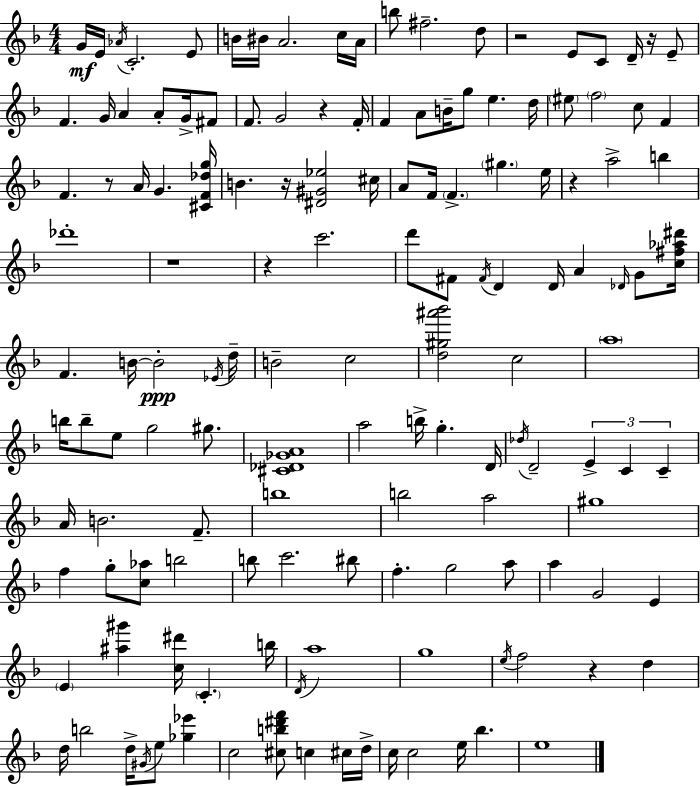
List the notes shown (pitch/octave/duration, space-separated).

G4/s E4/s {Ab4/s} C4/h. E4/e B4/s B#4/s A4/h. C5/s A4/s B5/e F#5/h. D5/e R/h E4/e C4/e D4/s R/s E4/e F4/q. G4/s A4/q A4/e G4/s F#4/e F4/e. G4/h R/q F4/s F4/q A4/e B4/s G5/e E5/q. D5/s E#5/e F5/h C5/e F4/q F4/q. R/e A4/s G4/q. [C#4,F4,Db5,G5]/s B4/q. R/s [D#4,G#4,Eb5]/h C#5/s A4/e F4/s F4/q. G#5/q. E5/s R/q A5/h B5/q Db6/w R/w R/q C6/h. D6/e F#4/e {F#4/s} D4/q D4/s A4/q {Db4/s} G4/e [C5,F#5,Ab5,D#6]/s F4/q. B4/s B4/h {Eb4/s} D5/s B4/h C5/h [D5,G#5,A#6,Bb6]/h C5/h A5/w B5/s B5/e E5/e G5/h G#5/e. [C#4,Db4,Gb4,A4]/w A5/h B5/s G5/q. D4/s {Db5/s} D4/h 3(E4/q C4/q C4/q) A4/s B4/h. F4/e. B5/w B5/h A5/h G#5/w F5/q G5/e [C5,Ab5]/e B5/h B5/e C6/h. B#5/e F5/q. G5/h A5/e A5/q G4/h E4/q E4/q [A#5,G#6]/q [C5,D#6]/s C4/q. B5/s {D4/s} A5/w G5/w {E5/s} F5/h R/q D5/q D5/s B5/h D5/s {G#4/s} E5/e [Gb5,Eb6]/q C5/h [C#5,B5,D#6,F6]/e C5/q C#5/s D5/s C5/s C5/h E5/s Bb5/q. E5/w